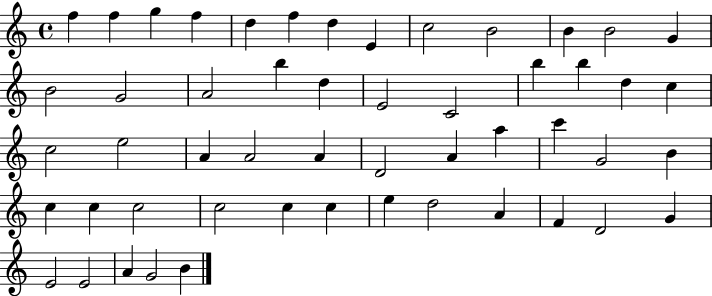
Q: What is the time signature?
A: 4/4